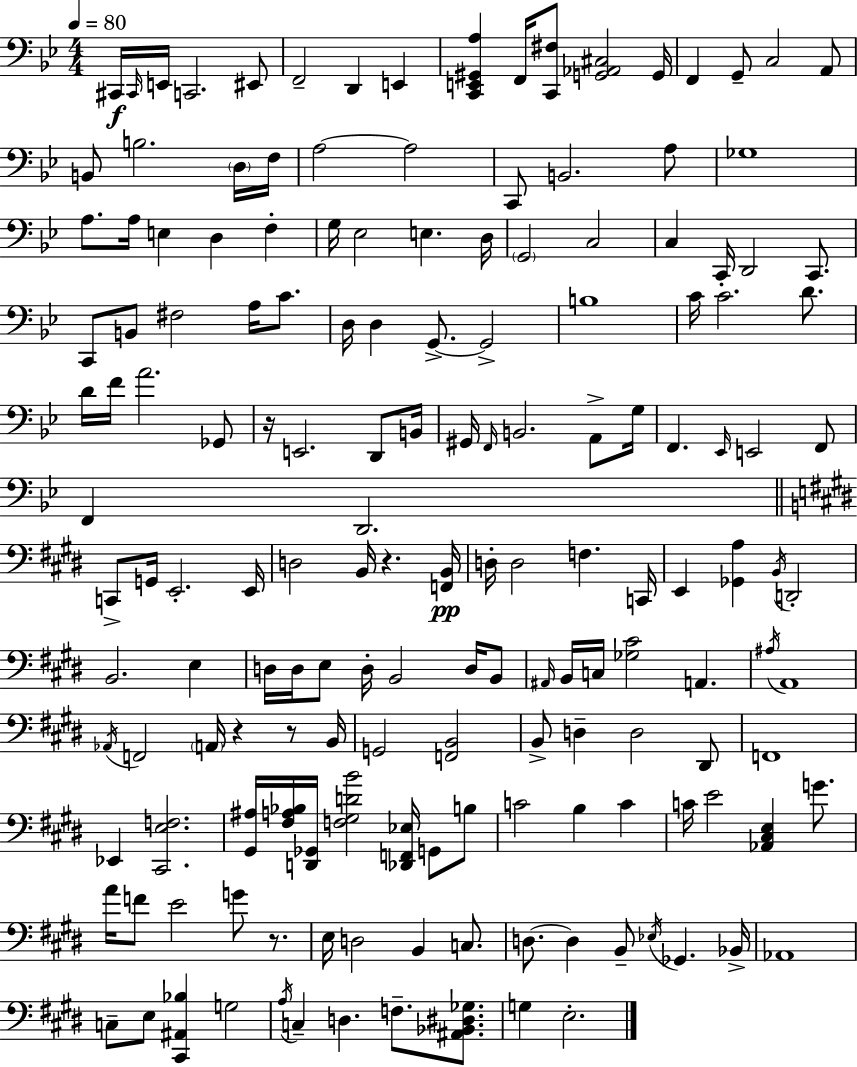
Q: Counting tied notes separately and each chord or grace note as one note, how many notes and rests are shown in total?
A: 162